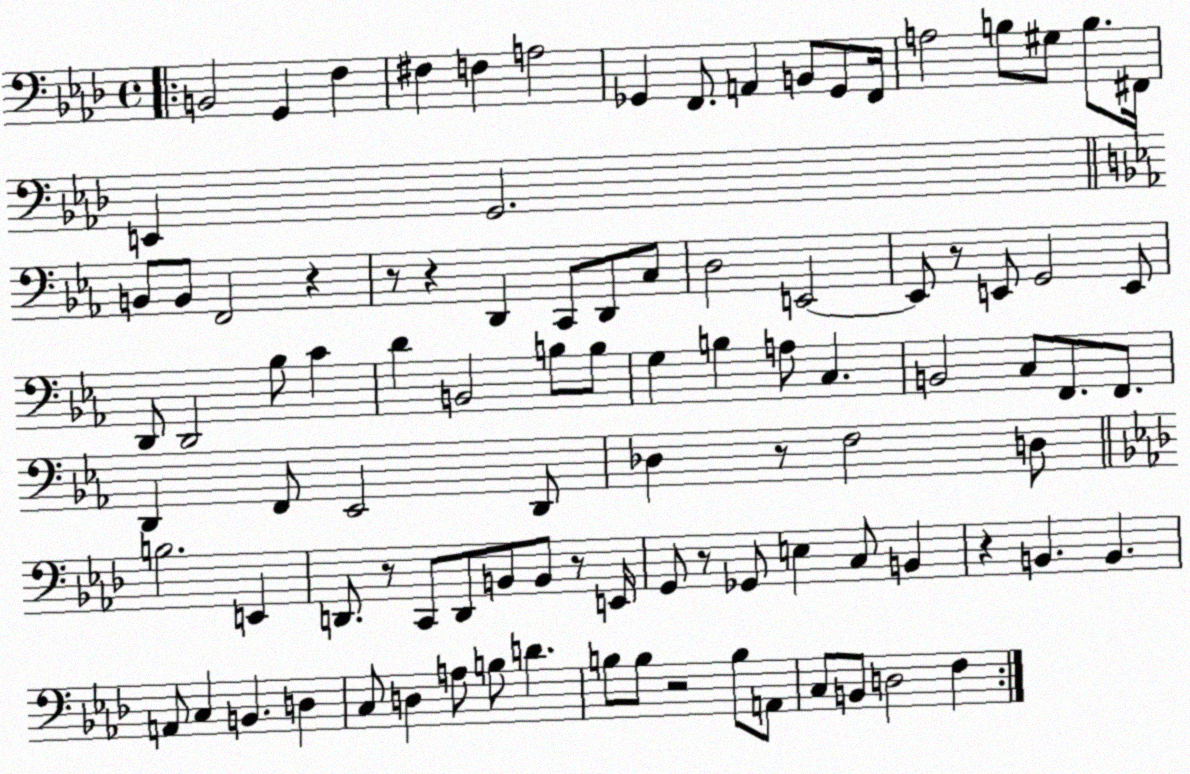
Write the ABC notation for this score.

X:1
T:
M:C
L:1/8
K:Ab clef=bass
|: =B,,4 G,,2 F,2 | ^F,2 =F,2 =A,4 | _G,,2 F,,3/2 =A,,2 =B,, _G,, F,,/2 | =A,4 =B, ^G, =B,3/2 ^F,,/2 |
=E,,2 G,,6 ||
K:Eb clef=bass
=B,, =B,, F,,4 z2 | z z2 D,,2 C,, D,, C, | D,4 =E,,4- | =E,, z =E,, G,,4 =E,, |
D,, D,,4 B, C2 | D2 =B,,4 =B, =B, | G,2 =B,2 =A, C,3 | =B,,4 C, F,,3/2 F,,3/2 |
D,,2 F,, E,,4 D,, | _D,2 z F,4 =D, ||
K:Ab clef=bass
=B,6 =E,,2 | =D,,3/2 z C,, =D,, =B,, =B,, z =E,,/2 | G,, z _G,, =E,2 C, =B,,2 | z2 =B,,3 =B,,3 |
=A,, C,2 =B,,3 =D,2 | C, =D,2 =A, =B, =D3 | =B, =B, z4 =B, =A,, | C, =B,, =D,4 F,2 :|